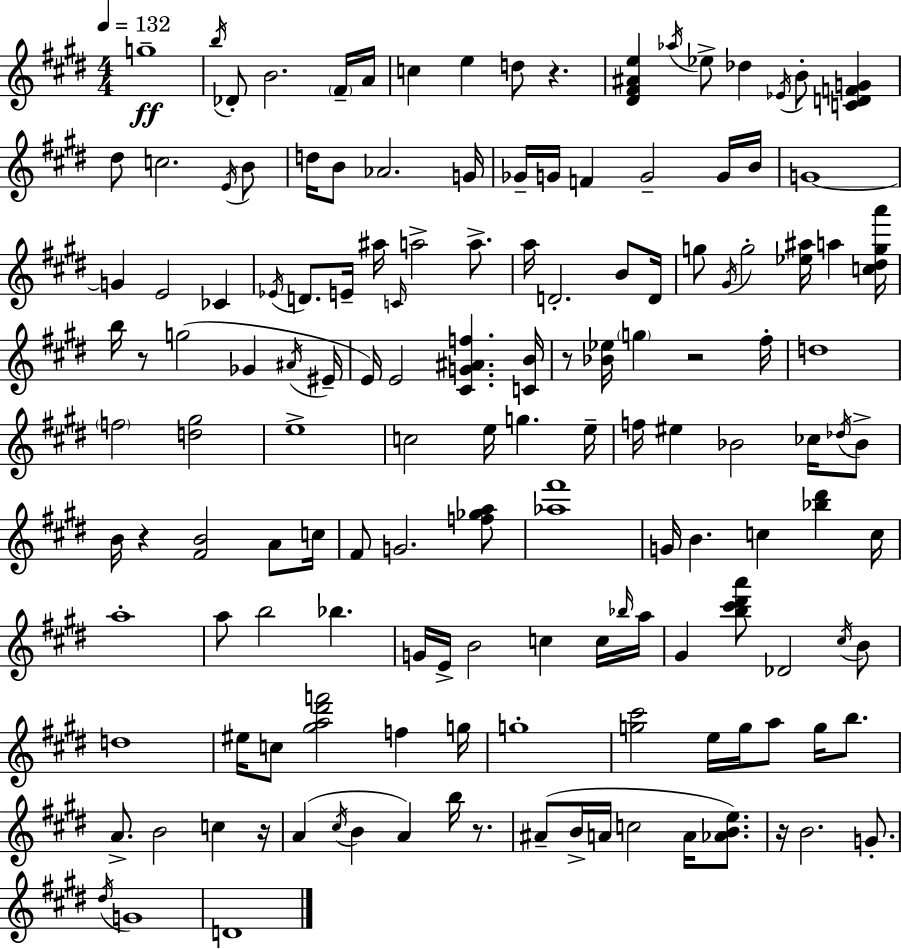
G5/w {B5/s} Db4/e B4/h. F#4/s A4/s C5/q E5/q D5/e R/q. [D#4,F#4,A#4,E5]/q {Ab5/s} Eb5/e Db5/q {Eb4/s} B4/e [C4,D4,F4,G4]/q D#5/e C5/h. {E4/s} B4/e D5/s B4/e Ab4/h. G4/s Gb4/s G4/s F4/q G4/h G4/s B4/s G4/w G4/q E4/h Cb4/q {Eb4/s} D4/e. E4/s A#5/s {C4/s} A5/h A5/e. A5/s D4/h. B4/e D4/s G5/e {G#4/s} G5/h [Eb5,A#5]/s A5/q [C5,D#5,G5,A6]/s B5/s R/e G5/h Gb4/q {A#4/s} E#4/s E4/s E4/h [C#4,G4,A#4,F5]/q. [C4,B4]/s R/e [Bb4,Eb5]/s G5/q R/h F#5/s D5/w F5/h [D5,G#5]/h E5/w C5/h E5/s G5/q. E5/s F5/s E#5/q Bb4/h Cb5/s {Db5/s} Bb4/e B4/s R/q [F#4,B4]/h A4/e C5/s F#4/e G4/h. [F5,Gb5,A5]/e [Ab5,F#6]/w G4/s B4/q. C5/q [Bb5,D#6]/q C5/s A5/w A5/e B5/h Bb5/q. G4/s E4/s B4/h C5/q C5/s {Bb5/s} A5/s G#4/q [B5,C#6,D#6,A6]/e Db4/h {C#5/s} B4/e D5/w E#5/s C5/e [G#5,A5,D#6,F6]/h F5/q G5/s G5/w [G5,C#6]/h E5/s G5/s A5/e G5/s B5/e. A4/e. B4/h C5/q R/s A4/q {C#5/s} B4/q A4/q B5/s R/e. A#4/e B4/s A4/s C5/h A4/s [Ab4,B4,E5]/e. R/s B4/h. G4/e. {D#5/s} G4/w D4/w